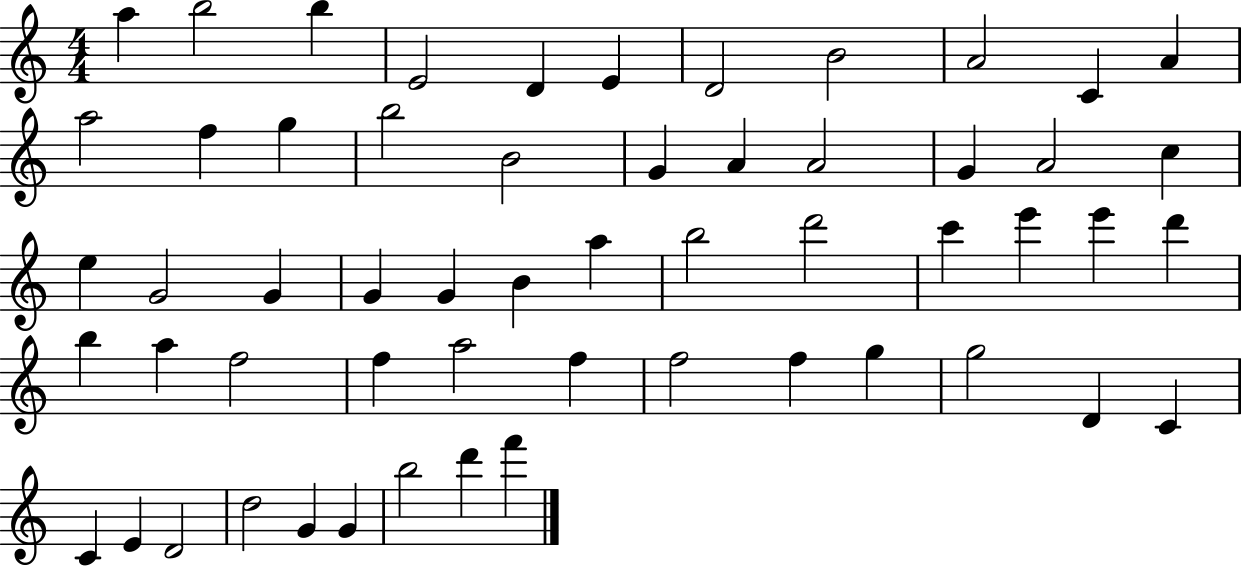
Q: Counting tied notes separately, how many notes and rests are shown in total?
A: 56